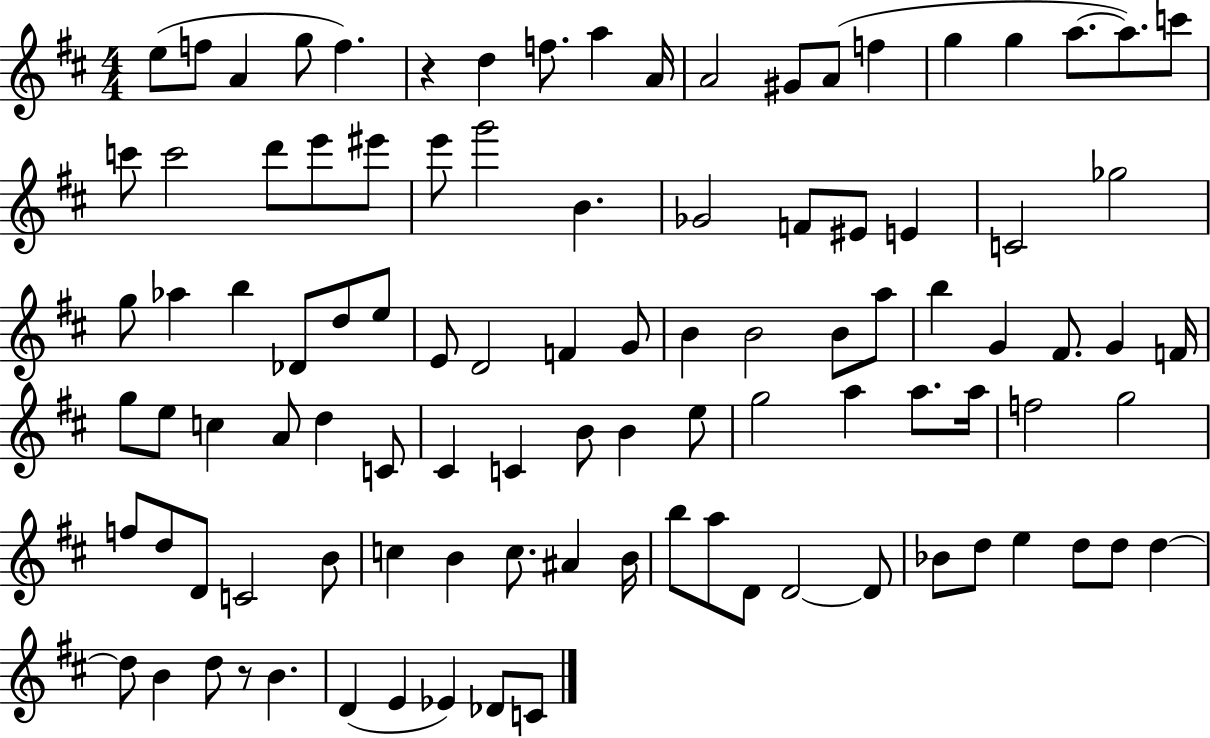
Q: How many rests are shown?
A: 2